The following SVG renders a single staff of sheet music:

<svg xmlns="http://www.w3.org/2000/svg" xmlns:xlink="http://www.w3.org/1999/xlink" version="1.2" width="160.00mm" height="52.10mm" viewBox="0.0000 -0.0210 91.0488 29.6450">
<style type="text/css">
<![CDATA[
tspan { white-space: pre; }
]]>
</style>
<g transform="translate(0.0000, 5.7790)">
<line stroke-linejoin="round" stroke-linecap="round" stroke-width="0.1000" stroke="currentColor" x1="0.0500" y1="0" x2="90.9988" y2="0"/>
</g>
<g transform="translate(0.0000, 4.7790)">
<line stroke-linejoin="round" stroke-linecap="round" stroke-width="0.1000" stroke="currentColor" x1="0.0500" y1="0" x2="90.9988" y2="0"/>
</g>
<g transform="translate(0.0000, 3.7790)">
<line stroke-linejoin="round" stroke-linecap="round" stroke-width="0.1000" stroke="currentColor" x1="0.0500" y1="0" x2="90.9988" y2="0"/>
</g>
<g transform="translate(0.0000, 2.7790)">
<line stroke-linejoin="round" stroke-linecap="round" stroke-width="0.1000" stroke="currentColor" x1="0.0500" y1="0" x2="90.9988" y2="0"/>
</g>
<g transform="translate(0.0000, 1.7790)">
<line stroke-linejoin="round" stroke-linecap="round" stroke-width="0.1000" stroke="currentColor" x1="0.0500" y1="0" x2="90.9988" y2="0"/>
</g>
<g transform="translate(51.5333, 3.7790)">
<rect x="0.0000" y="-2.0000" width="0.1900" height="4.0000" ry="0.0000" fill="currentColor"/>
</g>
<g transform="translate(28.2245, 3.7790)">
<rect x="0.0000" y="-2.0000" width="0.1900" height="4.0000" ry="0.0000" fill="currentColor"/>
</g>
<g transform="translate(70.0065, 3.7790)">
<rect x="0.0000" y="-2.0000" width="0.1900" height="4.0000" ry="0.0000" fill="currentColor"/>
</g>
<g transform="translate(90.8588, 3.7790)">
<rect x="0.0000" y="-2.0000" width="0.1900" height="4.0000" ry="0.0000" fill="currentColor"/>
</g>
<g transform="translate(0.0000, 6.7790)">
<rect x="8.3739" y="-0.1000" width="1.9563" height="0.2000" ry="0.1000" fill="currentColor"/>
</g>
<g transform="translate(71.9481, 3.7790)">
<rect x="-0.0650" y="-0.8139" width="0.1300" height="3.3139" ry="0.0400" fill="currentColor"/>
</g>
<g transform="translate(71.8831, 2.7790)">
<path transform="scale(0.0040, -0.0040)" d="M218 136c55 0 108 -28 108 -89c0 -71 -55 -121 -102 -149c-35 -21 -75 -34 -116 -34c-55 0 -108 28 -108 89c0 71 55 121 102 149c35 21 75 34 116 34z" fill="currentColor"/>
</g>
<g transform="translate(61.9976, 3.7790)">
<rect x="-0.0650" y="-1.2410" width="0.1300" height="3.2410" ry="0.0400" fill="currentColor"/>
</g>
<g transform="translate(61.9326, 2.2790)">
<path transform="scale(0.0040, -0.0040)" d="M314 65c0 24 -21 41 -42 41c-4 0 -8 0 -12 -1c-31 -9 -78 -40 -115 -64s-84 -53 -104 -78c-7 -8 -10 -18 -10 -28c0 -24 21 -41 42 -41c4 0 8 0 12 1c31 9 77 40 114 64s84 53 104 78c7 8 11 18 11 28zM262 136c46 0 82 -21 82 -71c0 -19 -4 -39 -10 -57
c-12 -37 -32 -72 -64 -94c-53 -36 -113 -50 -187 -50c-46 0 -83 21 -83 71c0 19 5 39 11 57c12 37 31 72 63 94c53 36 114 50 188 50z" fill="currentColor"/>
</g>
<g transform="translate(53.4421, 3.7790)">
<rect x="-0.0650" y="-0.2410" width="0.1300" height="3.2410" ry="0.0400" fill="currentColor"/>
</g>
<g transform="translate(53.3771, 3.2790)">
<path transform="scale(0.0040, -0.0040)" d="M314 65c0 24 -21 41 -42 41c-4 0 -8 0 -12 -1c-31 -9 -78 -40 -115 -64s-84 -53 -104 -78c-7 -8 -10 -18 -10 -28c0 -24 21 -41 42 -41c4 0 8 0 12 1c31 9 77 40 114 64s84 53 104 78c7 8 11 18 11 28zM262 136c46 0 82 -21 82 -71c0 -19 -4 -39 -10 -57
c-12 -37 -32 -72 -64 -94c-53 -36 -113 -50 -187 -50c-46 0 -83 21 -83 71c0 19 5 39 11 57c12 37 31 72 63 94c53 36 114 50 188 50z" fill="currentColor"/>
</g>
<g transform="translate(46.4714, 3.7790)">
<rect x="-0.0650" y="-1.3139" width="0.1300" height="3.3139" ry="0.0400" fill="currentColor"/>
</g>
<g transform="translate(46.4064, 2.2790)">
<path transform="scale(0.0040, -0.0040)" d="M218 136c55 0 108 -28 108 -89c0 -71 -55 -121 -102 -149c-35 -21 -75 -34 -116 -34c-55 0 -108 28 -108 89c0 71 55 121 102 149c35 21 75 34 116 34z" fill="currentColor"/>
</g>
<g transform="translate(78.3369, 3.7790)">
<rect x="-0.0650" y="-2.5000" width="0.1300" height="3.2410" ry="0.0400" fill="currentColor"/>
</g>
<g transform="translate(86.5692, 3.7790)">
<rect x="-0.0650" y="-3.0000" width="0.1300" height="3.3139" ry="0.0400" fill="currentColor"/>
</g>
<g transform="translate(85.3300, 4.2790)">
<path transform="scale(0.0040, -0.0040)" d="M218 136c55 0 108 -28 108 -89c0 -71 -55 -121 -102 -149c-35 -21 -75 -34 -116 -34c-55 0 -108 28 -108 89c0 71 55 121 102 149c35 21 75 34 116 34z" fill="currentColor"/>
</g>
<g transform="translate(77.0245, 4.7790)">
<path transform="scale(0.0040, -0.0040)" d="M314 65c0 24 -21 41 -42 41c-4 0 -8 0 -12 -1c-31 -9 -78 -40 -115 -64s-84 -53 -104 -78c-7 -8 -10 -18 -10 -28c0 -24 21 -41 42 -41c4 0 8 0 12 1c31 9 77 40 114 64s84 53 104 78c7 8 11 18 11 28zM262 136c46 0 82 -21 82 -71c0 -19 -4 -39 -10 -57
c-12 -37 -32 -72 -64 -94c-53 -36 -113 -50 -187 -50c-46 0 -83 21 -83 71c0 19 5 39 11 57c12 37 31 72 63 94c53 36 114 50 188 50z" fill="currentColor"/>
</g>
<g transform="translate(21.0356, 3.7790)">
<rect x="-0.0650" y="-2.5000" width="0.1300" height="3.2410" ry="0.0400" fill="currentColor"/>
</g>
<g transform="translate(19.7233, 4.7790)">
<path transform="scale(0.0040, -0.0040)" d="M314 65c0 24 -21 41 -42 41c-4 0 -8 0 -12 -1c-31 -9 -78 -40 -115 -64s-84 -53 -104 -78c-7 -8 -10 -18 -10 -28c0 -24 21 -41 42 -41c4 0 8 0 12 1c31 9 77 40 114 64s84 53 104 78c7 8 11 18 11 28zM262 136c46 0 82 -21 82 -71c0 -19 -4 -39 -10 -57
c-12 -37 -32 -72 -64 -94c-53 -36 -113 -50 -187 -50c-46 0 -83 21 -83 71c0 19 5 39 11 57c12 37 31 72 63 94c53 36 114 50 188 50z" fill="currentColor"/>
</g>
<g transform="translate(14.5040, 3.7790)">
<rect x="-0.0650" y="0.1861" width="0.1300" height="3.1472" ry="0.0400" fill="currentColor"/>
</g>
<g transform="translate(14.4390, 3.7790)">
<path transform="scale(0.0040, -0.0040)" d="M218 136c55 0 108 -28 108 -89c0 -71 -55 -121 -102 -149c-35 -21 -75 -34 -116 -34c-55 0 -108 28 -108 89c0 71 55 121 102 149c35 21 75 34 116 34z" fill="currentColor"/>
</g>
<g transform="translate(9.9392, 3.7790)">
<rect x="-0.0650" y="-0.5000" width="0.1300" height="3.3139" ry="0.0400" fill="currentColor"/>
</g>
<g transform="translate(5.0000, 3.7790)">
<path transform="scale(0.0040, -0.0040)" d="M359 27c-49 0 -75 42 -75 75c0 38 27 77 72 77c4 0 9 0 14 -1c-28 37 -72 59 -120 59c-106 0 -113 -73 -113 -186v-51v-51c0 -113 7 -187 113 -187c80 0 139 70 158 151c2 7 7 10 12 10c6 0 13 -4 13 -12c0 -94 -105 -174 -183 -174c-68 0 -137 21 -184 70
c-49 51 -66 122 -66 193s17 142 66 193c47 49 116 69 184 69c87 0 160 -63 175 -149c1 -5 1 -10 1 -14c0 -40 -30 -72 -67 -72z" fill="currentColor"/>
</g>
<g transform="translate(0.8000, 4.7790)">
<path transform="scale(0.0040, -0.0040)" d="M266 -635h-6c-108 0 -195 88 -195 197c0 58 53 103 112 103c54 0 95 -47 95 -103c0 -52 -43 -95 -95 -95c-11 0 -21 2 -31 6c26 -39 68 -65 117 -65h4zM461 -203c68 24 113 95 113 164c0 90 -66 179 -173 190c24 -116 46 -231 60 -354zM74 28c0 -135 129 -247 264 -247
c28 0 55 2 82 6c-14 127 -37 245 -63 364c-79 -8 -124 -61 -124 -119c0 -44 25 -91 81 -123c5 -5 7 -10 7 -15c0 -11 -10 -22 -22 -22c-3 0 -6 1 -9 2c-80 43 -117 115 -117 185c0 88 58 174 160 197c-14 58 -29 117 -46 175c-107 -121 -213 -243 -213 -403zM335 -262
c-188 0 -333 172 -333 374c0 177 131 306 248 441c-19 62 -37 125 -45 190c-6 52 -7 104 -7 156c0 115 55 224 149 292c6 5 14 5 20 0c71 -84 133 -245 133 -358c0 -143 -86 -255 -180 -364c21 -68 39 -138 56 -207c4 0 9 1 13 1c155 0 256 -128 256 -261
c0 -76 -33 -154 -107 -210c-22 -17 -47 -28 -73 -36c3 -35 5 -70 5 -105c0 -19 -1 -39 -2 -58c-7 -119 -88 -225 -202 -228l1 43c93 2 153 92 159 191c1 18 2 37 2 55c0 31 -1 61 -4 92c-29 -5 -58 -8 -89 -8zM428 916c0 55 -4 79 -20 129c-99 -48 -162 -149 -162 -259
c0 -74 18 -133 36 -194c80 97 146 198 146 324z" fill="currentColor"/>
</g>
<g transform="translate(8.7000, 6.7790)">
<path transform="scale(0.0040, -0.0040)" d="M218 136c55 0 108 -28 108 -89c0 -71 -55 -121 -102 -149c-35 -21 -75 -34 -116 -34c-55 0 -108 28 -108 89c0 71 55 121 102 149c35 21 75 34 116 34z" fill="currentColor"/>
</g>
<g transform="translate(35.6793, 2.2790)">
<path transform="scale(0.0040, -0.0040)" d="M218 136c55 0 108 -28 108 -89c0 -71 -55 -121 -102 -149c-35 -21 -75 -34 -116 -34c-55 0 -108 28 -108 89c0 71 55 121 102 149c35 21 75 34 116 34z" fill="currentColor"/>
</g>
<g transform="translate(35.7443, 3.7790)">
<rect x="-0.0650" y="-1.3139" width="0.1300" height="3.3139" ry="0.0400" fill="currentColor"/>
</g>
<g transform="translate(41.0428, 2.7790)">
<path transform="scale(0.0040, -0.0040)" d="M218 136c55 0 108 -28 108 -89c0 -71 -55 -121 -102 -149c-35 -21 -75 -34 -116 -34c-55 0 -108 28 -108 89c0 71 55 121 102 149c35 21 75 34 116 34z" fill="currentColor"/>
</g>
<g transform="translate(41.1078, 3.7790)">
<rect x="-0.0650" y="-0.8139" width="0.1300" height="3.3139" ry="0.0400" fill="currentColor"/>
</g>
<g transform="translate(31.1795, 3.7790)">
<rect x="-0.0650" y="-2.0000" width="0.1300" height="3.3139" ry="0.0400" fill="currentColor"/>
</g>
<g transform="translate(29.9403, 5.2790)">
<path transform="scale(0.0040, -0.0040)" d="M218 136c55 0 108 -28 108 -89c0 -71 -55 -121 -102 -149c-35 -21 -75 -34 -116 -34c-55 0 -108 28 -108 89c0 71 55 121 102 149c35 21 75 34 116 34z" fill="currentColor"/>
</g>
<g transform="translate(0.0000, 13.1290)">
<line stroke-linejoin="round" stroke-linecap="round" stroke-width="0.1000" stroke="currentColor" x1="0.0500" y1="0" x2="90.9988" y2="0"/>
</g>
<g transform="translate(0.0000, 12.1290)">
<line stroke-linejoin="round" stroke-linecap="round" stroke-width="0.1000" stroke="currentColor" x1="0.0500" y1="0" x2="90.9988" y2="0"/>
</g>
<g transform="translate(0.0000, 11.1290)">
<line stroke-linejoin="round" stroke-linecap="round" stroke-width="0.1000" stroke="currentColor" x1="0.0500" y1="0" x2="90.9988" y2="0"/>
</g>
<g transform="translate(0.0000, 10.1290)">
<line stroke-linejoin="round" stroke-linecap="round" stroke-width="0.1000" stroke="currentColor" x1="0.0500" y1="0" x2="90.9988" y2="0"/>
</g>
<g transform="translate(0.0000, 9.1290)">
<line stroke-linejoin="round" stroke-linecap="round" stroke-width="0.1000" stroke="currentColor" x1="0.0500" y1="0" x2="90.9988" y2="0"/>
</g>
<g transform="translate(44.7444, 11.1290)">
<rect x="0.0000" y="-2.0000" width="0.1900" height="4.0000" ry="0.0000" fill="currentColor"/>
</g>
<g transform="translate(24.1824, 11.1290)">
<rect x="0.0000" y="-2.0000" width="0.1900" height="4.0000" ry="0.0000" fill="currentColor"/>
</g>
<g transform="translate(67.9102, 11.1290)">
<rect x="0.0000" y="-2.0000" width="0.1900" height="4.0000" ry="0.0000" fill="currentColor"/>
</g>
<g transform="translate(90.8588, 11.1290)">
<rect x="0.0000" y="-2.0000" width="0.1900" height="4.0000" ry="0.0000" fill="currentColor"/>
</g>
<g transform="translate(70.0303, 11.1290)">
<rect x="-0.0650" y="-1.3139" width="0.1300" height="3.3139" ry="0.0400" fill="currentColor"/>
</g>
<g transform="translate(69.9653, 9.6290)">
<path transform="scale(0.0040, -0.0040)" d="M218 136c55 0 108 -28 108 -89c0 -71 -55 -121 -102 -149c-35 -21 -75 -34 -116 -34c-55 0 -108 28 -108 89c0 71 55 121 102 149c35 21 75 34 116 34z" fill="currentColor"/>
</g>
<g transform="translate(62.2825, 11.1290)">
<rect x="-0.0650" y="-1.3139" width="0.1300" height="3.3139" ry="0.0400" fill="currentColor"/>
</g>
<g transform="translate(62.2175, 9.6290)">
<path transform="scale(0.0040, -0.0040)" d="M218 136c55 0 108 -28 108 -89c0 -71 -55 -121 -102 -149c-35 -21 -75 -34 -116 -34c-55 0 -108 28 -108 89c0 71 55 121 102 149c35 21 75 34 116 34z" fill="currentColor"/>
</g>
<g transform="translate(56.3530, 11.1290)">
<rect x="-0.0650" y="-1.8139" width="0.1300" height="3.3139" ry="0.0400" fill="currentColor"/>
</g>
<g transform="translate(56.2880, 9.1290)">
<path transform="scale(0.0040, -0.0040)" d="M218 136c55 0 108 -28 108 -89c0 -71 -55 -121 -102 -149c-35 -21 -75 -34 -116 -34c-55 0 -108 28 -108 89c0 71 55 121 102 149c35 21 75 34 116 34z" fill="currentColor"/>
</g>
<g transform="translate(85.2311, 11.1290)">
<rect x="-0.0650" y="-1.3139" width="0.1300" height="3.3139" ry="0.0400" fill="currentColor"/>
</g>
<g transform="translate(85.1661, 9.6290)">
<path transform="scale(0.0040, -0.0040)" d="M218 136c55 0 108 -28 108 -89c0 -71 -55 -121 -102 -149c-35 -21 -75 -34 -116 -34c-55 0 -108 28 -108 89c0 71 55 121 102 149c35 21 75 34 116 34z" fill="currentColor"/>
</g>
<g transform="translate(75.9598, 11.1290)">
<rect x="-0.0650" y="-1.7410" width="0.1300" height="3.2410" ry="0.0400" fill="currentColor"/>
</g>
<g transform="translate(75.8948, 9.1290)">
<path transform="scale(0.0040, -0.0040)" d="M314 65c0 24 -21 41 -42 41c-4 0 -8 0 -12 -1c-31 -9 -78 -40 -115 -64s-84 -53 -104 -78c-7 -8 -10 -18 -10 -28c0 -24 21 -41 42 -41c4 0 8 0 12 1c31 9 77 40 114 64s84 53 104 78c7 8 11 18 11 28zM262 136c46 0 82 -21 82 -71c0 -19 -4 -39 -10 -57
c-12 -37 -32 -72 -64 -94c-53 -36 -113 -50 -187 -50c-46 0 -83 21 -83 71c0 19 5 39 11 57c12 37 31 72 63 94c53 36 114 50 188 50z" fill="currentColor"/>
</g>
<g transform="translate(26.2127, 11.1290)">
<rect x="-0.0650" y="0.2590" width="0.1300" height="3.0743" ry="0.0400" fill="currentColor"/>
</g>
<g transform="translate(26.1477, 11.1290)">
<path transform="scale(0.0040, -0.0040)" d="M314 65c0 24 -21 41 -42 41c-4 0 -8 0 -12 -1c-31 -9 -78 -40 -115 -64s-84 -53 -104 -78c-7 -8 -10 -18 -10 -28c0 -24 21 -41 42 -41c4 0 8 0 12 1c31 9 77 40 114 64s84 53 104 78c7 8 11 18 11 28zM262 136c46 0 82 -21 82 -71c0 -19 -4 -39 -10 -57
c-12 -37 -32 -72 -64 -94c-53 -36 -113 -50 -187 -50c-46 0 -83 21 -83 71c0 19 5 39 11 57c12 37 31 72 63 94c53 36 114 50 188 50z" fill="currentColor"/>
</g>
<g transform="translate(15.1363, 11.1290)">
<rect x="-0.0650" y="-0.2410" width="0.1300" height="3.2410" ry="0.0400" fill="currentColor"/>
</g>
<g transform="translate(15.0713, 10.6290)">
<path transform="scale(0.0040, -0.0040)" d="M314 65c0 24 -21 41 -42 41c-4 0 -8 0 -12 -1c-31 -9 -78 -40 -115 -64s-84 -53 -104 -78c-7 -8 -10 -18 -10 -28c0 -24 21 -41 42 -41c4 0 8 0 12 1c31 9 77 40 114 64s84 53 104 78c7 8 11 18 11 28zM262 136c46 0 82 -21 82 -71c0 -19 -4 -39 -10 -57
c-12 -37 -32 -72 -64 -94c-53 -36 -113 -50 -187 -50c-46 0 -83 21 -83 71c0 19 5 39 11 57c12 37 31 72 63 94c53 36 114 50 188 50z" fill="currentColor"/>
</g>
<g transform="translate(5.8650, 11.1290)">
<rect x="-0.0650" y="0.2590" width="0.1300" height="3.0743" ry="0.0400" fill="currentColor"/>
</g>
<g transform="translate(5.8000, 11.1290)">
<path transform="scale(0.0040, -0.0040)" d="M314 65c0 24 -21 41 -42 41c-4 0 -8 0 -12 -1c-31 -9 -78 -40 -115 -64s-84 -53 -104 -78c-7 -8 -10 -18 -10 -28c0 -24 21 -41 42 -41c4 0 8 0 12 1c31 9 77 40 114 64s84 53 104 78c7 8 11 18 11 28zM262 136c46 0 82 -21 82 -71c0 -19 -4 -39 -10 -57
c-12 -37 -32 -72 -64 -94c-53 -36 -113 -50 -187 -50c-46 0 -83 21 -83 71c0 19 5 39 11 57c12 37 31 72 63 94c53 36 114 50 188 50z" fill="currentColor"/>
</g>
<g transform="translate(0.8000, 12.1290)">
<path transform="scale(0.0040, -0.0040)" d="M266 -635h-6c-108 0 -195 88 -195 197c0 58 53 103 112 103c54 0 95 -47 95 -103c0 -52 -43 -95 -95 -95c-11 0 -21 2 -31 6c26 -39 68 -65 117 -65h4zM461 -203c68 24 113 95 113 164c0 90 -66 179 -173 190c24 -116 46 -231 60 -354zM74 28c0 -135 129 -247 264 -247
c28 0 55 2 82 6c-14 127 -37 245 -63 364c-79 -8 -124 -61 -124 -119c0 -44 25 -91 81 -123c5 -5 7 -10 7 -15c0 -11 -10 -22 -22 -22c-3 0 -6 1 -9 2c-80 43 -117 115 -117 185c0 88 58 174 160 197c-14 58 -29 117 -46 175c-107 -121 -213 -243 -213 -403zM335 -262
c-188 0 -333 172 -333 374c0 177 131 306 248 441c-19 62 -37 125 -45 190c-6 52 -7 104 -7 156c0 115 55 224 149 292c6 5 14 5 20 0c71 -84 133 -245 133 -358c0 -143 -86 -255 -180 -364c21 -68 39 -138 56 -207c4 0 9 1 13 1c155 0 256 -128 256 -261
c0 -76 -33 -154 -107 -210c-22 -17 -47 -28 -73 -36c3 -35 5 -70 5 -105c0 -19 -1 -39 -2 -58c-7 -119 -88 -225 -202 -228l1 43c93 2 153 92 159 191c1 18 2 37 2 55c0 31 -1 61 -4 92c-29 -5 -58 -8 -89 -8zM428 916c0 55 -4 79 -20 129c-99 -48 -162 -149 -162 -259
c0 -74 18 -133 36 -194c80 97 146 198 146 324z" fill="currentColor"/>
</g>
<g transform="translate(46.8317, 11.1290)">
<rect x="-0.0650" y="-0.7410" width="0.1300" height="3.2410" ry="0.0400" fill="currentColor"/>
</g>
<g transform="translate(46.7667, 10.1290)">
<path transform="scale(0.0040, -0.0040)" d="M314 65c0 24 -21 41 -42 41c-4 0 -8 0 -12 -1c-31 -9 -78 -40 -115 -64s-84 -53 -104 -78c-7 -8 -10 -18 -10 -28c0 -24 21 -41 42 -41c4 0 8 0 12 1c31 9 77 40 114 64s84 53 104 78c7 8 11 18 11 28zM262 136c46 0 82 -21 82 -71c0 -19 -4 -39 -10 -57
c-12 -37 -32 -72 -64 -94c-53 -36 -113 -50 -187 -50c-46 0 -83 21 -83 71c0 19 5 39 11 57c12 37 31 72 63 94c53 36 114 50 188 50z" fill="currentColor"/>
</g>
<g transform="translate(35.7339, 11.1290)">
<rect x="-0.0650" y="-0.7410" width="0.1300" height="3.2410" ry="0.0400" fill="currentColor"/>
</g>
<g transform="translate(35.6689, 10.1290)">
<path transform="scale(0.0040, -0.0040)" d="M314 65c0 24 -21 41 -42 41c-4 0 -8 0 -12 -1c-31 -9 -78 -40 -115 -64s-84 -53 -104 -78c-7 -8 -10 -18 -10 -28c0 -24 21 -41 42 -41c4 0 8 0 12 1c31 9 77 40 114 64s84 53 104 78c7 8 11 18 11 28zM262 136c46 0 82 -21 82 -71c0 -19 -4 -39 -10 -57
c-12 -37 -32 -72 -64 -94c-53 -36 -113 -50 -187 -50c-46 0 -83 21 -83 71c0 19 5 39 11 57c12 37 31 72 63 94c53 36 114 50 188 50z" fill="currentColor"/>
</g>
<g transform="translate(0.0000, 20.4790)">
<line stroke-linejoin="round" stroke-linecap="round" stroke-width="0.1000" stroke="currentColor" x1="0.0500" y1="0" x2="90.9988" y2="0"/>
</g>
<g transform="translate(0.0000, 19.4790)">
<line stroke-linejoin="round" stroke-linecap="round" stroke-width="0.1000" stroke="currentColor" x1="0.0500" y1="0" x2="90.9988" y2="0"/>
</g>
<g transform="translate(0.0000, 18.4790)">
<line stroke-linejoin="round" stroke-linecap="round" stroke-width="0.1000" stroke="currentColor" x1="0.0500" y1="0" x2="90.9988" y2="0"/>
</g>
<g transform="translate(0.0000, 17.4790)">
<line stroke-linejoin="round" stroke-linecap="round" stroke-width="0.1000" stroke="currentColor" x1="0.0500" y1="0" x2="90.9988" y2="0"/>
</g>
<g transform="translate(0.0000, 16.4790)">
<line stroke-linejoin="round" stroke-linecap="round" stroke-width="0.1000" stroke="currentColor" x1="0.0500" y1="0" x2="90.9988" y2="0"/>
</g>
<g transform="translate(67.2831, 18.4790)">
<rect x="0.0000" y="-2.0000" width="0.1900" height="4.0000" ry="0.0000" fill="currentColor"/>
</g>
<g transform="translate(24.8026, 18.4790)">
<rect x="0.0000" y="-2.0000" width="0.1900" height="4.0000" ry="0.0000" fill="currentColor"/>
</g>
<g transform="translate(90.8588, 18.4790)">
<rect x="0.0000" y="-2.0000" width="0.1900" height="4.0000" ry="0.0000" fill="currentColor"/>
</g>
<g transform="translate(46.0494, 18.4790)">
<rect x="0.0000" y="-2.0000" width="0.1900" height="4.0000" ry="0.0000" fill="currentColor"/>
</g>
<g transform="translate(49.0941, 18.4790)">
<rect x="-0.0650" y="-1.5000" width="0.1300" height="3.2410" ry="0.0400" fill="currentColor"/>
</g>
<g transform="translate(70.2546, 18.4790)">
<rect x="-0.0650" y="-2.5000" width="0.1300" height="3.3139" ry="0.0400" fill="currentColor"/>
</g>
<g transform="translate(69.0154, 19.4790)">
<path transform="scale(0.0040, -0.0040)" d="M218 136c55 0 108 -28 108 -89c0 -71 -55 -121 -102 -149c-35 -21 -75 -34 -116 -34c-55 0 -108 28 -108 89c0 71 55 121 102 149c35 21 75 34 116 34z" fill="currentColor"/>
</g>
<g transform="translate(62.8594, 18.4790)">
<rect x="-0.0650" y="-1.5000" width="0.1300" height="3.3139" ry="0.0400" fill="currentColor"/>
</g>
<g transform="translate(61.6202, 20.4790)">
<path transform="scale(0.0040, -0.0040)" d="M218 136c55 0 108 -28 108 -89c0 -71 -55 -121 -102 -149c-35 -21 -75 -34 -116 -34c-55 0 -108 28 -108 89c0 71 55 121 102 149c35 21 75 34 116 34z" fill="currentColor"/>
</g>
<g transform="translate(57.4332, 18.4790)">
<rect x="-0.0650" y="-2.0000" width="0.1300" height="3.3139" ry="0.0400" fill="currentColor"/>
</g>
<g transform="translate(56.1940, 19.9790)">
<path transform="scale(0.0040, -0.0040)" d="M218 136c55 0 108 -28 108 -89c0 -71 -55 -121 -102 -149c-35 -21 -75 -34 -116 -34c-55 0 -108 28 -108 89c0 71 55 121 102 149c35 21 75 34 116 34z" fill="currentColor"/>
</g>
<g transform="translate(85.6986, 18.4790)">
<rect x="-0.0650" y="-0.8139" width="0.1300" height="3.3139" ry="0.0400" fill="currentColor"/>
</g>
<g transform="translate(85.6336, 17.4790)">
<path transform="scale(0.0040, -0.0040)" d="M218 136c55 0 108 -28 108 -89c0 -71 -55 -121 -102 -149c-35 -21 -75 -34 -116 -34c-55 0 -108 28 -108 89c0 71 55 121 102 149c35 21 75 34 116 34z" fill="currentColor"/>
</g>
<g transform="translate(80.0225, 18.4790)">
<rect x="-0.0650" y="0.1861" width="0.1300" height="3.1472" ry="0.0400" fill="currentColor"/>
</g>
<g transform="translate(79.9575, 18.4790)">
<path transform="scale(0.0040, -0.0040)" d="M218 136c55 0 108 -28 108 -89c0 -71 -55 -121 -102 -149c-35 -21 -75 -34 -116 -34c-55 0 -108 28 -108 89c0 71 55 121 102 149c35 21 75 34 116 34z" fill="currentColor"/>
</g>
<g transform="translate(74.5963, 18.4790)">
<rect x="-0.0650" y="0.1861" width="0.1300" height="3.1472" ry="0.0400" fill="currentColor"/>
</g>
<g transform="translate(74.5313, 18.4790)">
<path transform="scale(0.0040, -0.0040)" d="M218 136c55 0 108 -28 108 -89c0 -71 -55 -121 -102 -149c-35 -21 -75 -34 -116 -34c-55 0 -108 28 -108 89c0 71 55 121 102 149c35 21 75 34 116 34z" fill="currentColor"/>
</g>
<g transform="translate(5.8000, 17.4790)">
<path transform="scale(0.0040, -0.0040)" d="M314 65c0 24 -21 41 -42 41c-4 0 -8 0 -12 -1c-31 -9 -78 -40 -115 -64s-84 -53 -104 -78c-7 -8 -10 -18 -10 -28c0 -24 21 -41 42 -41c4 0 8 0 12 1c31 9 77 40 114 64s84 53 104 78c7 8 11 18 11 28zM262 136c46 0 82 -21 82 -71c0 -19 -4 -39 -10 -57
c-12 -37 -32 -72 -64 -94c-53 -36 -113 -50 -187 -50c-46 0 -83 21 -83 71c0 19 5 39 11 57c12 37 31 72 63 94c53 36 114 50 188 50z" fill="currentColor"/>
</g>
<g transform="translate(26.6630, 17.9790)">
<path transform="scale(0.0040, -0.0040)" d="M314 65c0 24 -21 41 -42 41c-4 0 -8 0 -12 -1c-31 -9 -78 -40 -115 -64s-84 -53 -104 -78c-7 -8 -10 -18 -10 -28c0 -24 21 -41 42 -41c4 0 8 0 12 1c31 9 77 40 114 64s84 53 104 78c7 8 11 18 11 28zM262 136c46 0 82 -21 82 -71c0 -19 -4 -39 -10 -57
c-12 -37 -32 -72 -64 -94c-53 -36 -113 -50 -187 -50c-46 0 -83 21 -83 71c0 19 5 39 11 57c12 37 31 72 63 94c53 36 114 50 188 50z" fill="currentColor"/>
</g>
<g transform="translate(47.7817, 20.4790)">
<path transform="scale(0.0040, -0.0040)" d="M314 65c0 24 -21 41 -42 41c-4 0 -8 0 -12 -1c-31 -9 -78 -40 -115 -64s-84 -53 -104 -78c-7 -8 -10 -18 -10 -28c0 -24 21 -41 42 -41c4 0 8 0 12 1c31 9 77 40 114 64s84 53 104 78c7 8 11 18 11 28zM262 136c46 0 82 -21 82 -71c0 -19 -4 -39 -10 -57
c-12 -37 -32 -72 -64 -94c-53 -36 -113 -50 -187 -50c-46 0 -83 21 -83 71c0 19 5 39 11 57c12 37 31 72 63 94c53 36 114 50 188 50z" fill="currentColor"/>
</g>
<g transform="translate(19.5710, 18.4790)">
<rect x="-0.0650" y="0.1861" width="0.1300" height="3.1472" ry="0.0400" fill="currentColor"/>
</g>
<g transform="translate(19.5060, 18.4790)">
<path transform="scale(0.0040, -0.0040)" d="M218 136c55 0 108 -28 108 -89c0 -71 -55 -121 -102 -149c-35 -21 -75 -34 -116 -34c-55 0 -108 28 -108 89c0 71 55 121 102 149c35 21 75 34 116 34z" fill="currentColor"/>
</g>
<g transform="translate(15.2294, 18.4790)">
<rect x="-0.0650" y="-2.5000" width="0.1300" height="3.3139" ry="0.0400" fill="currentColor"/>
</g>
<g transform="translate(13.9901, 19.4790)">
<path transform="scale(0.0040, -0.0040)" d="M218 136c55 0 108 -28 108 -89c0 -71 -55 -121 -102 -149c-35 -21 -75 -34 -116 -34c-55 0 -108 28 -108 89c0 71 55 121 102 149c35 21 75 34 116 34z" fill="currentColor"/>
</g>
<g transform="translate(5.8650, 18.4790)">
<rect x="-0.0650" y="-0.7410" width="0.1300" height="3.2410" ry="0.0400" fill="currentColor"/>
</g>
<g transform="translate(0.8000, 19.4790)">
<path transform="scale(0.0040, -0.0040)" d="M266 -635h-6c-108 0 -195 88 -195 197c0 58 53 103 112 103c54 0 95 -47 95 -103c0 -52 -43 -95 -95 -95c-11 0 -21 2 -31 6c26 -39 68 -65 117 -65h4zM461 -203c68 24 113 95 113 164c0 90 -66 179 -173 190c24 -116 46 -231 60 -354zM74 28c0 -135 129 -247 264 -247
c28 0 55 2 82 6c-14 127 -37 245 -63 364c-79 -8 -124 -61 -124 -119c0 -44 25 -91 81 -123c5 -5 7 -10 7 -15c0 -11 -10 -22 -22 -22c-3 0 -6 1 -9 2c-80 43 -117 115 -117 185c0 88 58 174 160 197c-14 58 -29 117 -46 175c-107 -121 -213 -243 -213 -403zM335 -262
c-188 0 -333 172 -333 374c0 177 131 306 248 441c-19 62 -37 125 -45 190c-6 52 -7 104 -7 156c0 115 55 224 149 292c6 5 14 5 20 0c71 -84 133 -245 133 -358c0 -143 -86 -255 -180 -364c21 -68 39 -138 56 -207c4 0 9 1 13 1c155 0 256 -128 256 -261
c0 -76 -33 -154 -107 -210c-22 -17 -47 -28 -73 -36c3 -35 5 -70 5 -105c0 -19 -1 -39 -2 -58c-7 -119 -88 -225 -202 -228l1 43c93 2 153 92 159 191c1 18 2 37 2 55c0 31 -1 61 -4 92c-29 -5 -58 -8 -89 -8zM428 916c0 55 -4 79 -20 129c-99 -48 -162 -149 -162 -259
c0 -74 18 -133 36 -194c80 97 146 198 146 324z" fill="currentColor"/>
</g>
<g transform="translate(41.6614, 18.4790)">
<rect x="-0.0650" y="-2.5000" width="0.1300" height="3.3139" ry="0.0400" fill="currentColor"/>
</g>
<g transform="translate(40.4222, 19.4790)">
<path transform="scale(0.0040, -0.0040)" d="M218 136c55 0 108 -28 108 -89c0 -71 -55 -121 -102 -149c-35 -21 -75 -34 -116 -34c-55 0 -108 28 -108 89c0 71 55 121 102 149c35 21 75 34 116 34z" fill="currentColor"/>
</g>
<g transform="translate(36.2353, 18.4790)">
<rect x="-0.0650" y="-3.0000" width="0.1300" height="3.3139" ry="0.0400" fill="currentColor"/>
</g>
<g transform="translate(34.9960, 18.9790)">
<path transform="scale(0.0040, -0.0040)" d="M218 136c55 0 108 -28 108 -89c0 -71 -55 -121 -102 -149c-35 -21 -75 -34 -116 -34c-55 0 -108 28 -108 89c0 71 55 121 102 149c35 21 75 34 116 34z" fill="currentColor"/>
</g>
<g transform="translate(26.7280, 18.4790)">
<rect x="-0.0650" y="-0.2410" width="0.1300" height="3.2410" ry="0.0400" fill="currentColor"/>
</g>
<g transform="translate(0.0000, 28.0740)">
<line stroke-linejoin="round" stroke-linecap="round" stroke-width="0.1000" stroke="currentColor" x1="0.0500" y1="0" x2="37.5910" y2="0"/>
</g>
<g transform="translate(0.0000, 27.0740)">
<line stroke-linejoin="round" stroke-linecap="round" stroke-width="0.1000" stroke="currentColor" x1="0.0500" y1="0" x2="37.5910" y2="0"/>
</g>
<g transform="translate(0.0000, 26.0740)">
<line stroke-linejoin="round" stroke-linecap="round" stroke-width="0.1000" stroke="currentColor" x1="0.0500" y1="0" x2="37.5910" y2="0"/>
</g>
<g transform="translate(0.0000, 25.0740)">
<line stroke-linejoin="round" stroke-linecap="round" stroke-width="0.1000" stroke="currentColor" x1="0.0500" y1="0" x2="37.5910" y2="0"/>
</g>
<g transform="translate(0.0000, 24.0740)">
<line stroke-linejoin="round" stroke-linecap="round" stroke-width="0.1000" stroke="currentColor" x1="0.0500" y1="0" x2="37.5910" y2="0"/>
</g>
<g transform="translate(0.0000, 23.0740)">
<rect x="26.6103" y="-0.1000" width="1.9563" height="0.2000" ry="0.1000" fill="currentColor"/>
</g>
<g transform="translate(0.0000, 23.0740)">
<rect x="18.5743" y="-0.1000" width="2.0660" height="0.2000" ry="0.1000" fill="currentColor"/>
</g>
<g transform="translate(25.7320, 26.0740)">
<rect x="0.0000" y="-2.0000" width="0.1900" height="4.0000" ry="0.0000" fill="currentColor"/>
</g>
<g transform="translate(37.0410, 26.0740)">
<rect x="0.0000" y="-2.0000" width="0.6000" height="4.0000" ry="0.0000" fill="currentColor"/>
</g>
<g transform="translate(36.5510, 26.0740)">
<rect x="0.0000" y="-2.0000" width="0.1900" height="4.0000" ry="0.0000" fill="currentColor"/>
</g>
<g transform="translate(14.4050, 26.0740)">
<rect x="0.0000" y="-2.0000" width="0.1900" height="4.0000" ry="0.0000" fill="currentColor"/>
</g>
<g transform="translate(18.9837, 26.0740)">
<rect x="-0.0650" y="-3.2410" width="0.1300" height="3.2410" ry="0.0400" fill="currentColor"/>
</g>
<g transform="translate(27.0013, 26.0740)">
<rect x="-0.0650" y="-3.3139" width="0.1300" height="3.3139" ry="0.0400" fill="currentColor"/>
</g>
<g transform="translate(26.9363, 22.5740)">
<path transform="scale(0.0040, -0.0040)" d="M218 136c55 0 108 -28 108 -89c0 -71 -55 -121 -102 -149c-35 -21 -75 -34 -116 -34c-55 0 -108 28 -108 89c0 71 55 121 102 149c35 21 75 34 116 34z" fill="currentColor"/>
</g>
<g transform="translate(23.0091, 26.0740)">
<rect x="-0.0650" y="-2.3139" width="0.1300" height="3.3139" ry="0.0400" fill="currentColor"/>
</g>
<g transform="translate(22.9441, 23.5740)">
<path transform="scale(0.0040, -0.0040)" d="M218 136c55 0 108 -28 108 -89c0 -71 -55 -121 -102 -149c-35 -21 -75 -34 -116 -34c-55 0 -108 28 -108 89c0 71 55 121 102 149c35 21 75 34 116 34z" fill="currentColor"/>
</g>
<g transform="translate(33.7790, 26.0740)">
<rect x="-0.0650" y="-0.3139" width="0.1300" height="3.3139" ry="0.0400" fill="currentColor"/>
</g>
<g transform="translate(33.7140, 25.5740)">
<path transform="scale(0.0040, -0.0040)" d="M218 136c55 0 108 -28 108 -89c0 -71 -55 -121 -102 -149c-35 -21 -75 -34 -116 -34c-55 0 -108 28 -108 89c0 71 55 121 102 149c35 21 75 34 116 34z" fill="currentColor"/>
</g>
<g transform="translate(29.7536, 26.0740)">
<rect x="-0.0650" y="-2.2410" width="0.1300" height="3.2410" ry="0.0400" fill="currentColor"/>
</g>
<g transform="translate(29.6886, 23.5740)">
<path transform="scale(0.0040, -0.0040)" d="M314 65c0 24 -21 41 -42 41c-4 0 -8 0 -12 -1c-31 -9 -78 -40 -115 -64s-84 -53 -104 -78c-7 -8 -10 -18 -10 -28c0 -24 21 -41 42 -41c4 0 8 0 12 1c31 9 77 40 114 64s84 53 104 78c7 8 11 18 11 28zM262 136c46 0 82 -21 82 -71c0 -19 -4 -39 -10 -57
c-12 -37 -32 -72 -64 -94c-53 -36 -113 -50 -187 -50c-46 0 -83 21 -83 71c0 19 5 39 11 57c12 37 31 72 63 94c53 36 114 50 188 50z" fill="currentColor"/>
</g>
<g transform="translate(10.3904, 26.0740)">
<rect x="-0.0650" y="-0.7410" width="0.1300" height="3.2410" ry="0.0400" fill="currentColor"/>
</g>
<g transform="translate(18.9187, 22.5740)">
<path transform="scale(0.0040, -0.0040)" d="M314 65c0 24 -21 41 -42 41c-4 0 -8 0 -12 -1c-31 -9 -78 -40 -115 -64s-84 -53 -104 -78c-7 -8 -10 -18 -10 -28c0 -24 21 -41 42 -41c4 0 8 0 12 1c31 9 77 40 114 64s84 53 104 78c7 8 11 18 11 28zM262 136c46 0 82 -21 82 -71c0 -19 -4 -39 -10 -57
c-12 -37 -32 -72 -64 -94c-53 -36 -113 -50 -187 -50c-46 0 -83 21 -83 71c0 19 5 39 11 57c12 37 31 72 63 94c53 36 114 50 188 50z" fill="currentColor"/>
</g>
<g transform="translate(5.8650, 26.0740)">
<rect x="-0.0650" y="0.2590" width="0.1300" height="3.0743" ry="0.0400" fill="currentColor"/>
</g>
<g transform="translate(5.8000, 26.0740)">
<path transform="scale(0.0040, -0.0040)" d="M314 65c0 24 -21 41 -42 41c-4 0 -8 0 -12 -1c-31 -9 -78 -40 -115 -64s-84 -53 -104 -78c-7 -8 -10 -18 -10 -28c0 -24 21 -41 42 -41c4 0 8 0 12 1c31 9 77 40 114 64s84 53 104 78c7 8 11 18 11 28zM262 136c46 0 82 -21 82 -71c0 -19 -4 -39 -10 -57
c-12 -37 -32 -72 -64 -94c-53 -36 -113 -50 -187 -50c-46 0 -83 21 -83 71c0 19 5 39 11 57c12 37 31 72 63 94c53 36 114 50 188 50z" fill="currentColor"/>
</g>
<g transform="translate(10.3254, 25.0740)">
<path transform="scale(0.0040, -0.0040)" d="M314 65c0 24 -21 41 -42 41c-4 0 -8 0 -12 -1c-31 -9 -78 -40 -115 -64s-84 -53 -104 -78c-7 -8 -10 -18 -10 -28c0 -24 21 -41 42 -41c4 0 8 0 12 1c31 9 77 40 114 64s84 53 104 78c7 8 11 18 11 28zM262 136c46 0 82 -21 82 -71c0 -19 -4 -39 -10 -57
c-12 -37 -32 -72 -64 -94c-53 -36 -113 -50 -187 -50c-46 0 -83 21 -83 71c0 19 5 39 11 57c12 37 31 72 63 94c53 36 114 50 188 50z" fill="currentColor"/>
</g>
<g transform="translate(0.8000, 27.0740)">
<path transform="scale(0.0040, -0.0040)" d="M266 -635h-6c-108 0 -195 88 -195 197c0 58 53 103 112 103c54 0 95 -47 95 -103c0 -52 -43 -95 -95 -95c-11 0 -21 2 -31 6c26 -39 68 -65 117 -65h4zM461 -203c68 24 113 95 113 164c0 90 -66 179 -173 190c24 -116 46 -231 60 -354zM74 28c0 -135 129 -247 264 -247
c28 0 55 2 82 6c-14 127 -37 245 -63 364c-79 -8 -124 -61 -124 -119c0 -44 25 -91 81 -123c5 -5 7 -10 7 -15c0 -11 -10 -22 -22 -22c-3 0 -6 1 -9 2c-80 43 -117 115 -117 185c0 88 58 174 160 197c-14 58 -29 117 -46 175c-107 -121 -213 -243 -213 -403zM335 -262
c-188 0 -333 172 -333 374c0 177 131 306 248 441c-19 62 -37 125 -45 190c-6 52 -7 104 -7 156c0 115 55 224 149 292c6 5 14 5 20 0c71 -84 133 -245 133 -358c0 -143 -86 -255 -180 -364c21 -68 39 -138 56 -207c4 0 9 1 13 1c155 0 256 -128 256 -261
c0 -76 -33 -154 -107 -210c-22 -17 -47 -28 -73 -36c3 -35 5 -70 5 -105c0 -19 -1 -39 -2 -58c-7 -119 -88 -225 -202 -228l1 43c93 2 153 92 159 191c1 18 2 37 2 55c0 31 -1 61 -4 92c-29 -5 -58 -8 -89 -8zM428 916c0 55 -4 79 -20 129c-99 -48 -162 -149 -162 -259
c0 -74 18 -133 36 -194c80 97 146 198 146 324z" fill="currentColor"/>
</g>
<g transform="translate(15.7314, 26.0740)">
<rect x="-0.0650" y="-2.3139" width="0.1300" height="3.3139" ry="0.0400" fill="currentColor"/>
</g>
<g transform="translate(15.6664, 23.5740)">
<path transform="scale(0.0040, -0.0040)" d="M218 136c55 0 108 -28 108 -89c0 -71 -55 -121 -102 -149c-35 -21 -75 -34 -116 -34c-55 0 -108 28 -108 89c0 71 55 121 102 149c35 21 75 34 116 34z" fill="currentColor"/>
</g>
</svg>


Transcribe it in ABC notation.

X:1
T:
M:C
L:1/8
K:C
C2 B2 G4 | F2 e2 d2 e2 | c4 e4 | d2 G4 A2 |
B4 c4 | B4 d4 | d4 f2 e2 | e2 f4 e2 |
d4 G2 B2 | c4 A2 G2 | E4 F2 E2 | G2 B2 B2 d2 |
B4 d4 | g2 b4 g2 | b2 g4 c2 |]